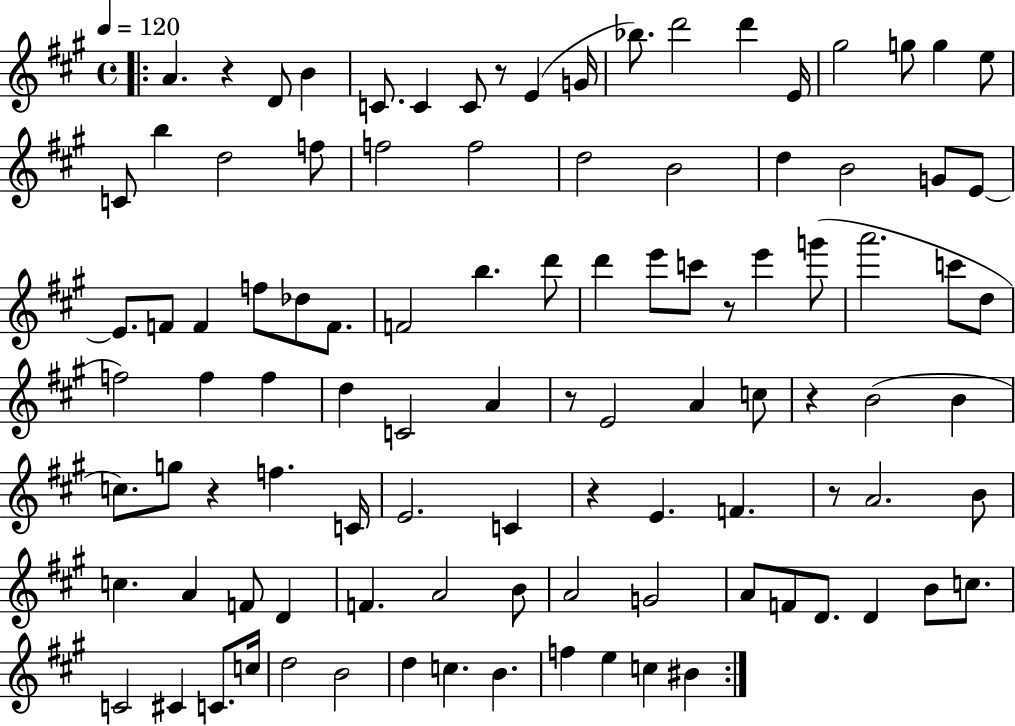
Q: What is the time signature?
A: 4/4